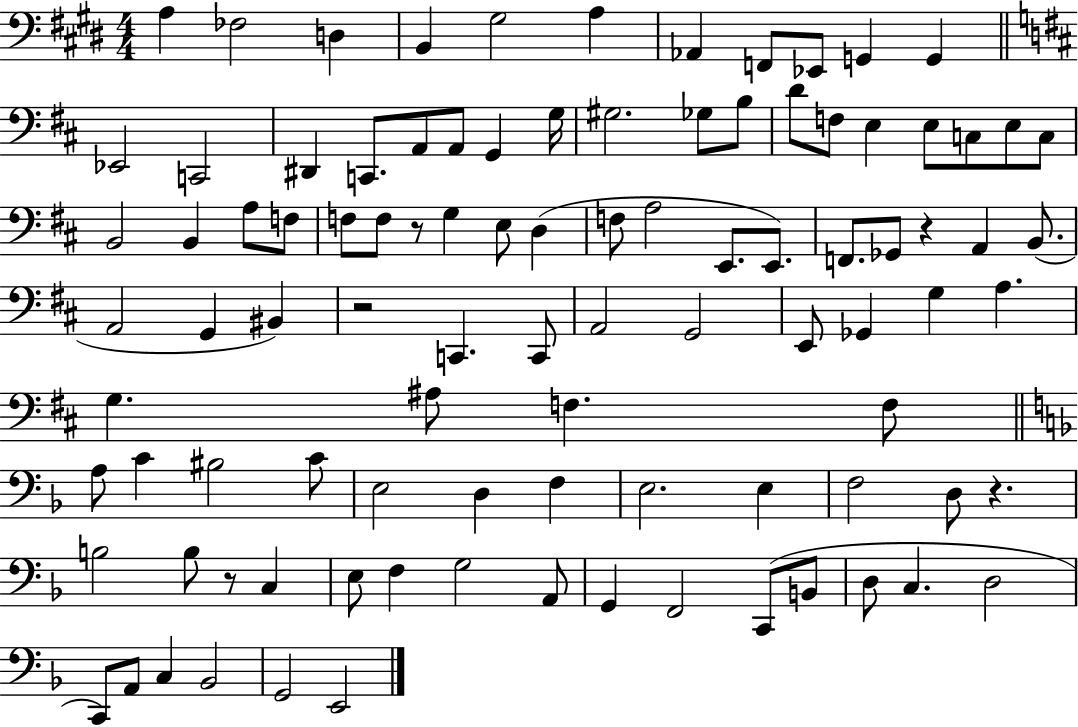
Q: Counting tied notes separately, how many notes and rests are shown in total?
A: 97